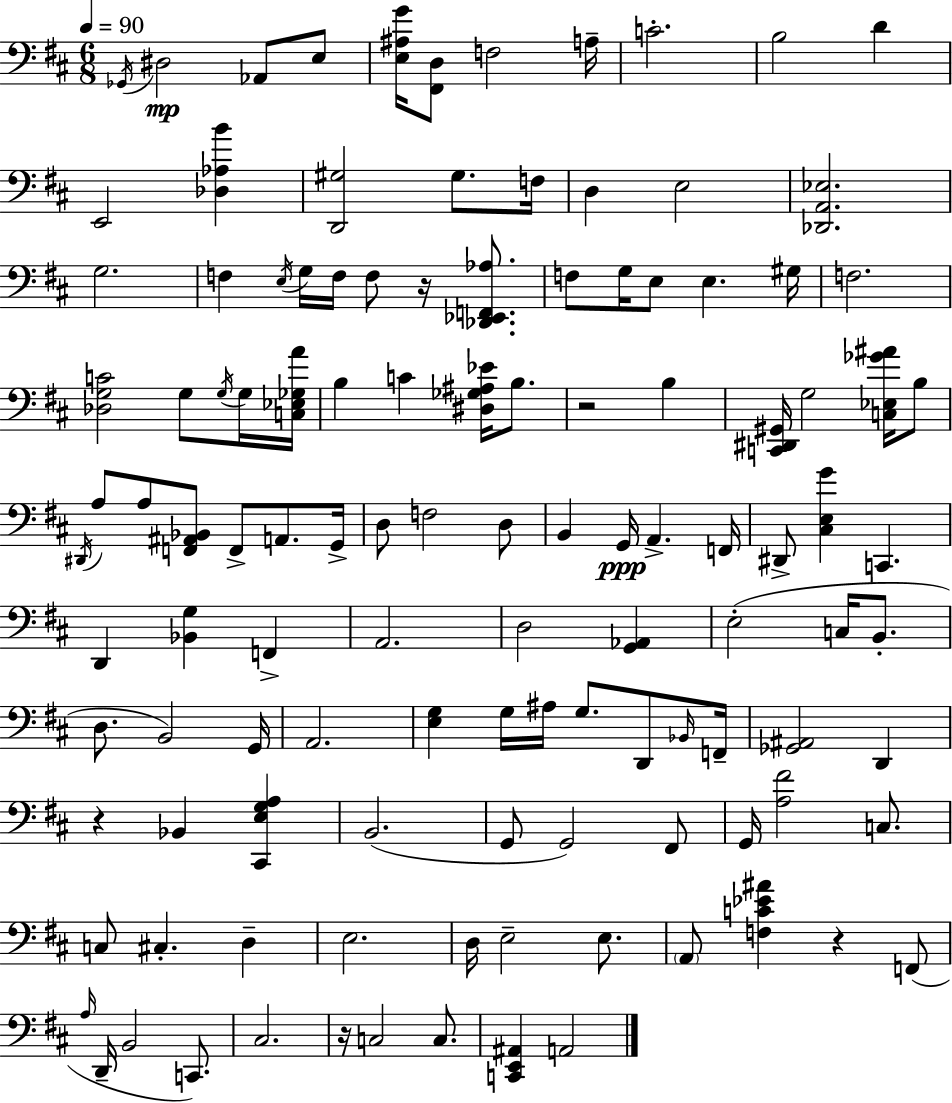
{Gb2/s} D#3/h Ab2/e E3/e [E3,A#3,G4]/s [F#2,D3]/e F3/h A3/s C4/h. B3/h D4/q E2/h [Db3,Ab3,B4]/q [D2,G#3]/h G#3/e. F3/s D3/q E3/h [Db2,A2,Eb3]/h. G3/h. F3/q {E3/s} G3/s F3/s F3/e R/s [Db2,Eb2,F2,Ab3]/e. F3/e G3/s E3/e E3/q. G#3/s F3/h. [Db3,G3,C4]/h G3/e {G3/s} G3/s [C3,Eb3,Gb3,A4]/s B3/q C4/q [D#3,Gb3,A#3,Eb4]/s B3/e. R/h B3/q [C2,D#2,G#2]/s G3/h [C3,Eb3,Gb4,A#4]/s B3/e {D#2/s} A3/e A3/e [F2,A#2,Bb2]/e F2/e A2/e. G2/s D3/e F3/h D3/e B2/q G2/s A2/q. F2/s D#2/e [C#3,E3,G4]/q C2/q. D2/q [Bb2,G3]/q F2/q A2/h. D3/h [G2,Ab2]/q E3/h C3/s B2/e. D3/e. B2/h G2/s A2/h. [E3,G3]/q G3/s A#3/s G3/e. D2/e {Bb2/s} F2/s [Gb2,A#2]/h D2/q R/q Bb2/q [C#2,E3,G3,A3]/q B2/h. G2/e G2/h F#2/e G2/s [A3,F#4]/h C3/e. C3/e C#3/q. D3/q E3/h. D3/s E3/h E3/e. A2/e [F3,C4,Eb4,A#4]/q R/q F2/e {A3/s} D2/s B2/h C2/e. C#3/h. R/s C3/h C3/e. [C2,E2,A#2]/q A2/h